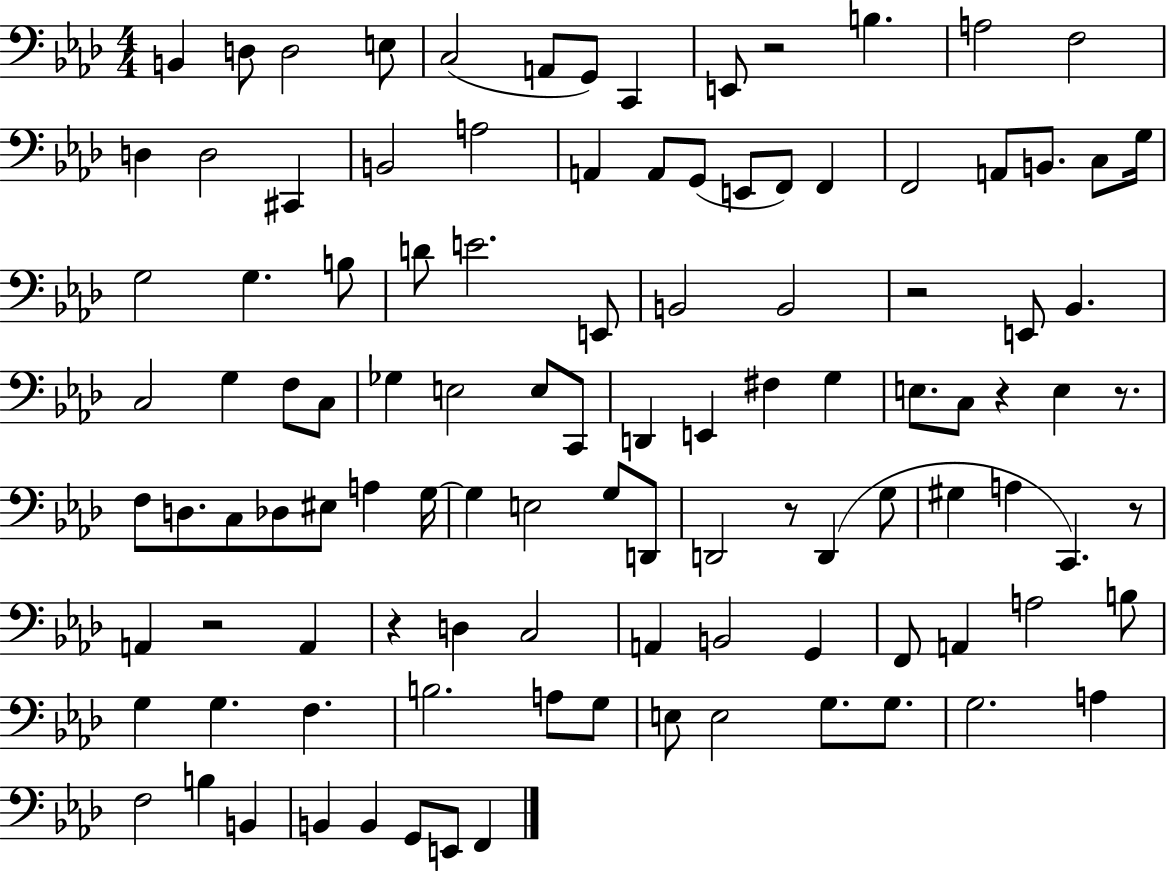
X:1
T:
M:4/4
L:1/8
K:Ab clef=bass
=B,,2 =D, =D,4 =E, | (C,4 =A,, G,,) C,,2 | =E,, z4 =B,3 | =A,4 F,4 |
=D,2 =D,4 ^C,,2 | =B,,4 =A,4 | =A,,2 =A,, (G,, =E,, F,,) F,,2 | F,,4 =A,, =B,,3/2 C, G,/2 |
G,4 G,3 =B, | =D =E6 =E,, | =B,,4 =B,,4 | z4 =E,, B,,3 |
C,4 G,2 F, C, | _G,2 =E,4 =E, C,, | =D,,2 =E,,2 ^F,2 G,2 | =E,3/2 C, z2 =E,2 z3/2 |
F, =D,3/2 C, _D, ^E, =A,2 G,/2- | G,2 =E,4 G, =D,, | =D,,4 z (=D,,2 G, | ^G,2 =A,2 C,,3) z |
=A,,2 z4 =A,,2 | z2 =D,2 C,4 | =A,,2 =B,,4 G,,2 | F,, =A,,2 =A,4 =B, |
G,2 G,3 F,3 | =B,6 =A, G, | =E, =E,4 G,3/2 G,3/2 | G,6 =A,2 |
F,4 =B,2 =B,,2 | =B,,2 =B,,2 G,, =E,, F,,2 |]